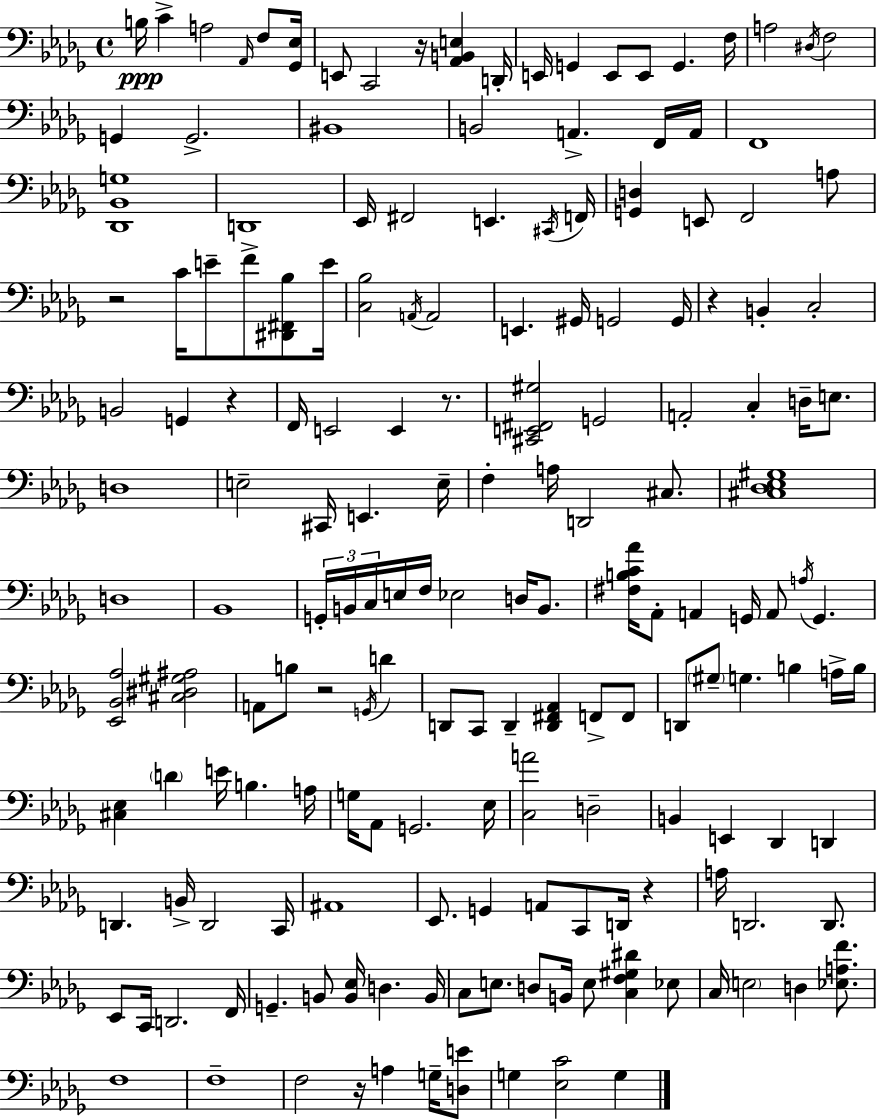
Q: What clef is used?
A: bass